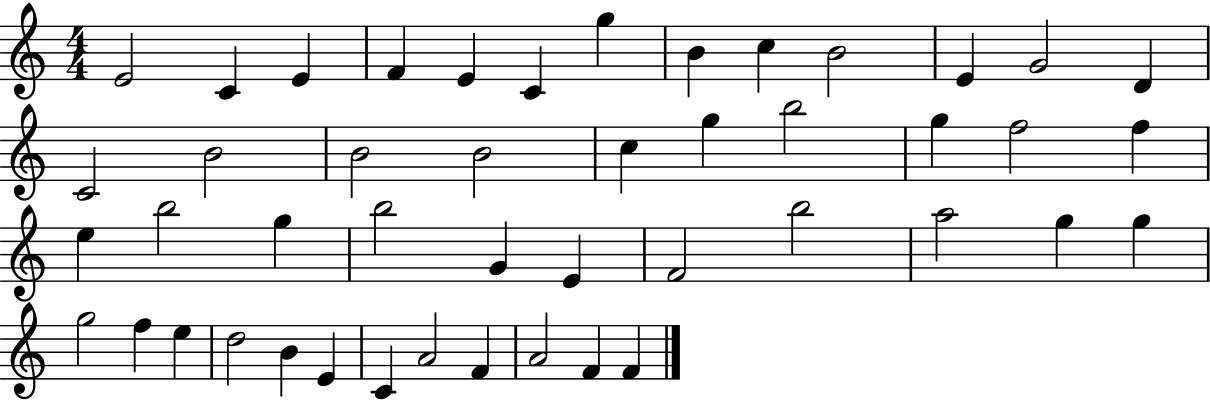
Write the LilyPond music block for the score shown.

{
  \clef treble
  \numericTimeSignature
  \time 4/4
  \key c \major
  e'2 c'4 e'4 | f'4 e'4 c'4 g''4 | b'4 c''4 b'2 | e'4 g'2 d'4 | \break c'2 b'2 | b'2 b'2 | c''4 g''4 b''2 | g''4 f''2 f''4 | \break e''4 b''2 g''4 | b''2 g'4 e'4 | f'2 b''2 | a''2 g''4 g''4 | \break g''2 f''4 e''4 | d''2 b'4 e'4 | c'4 a'2 f'4 | a'2 f'4 f'4 | \break \bar "|."
}